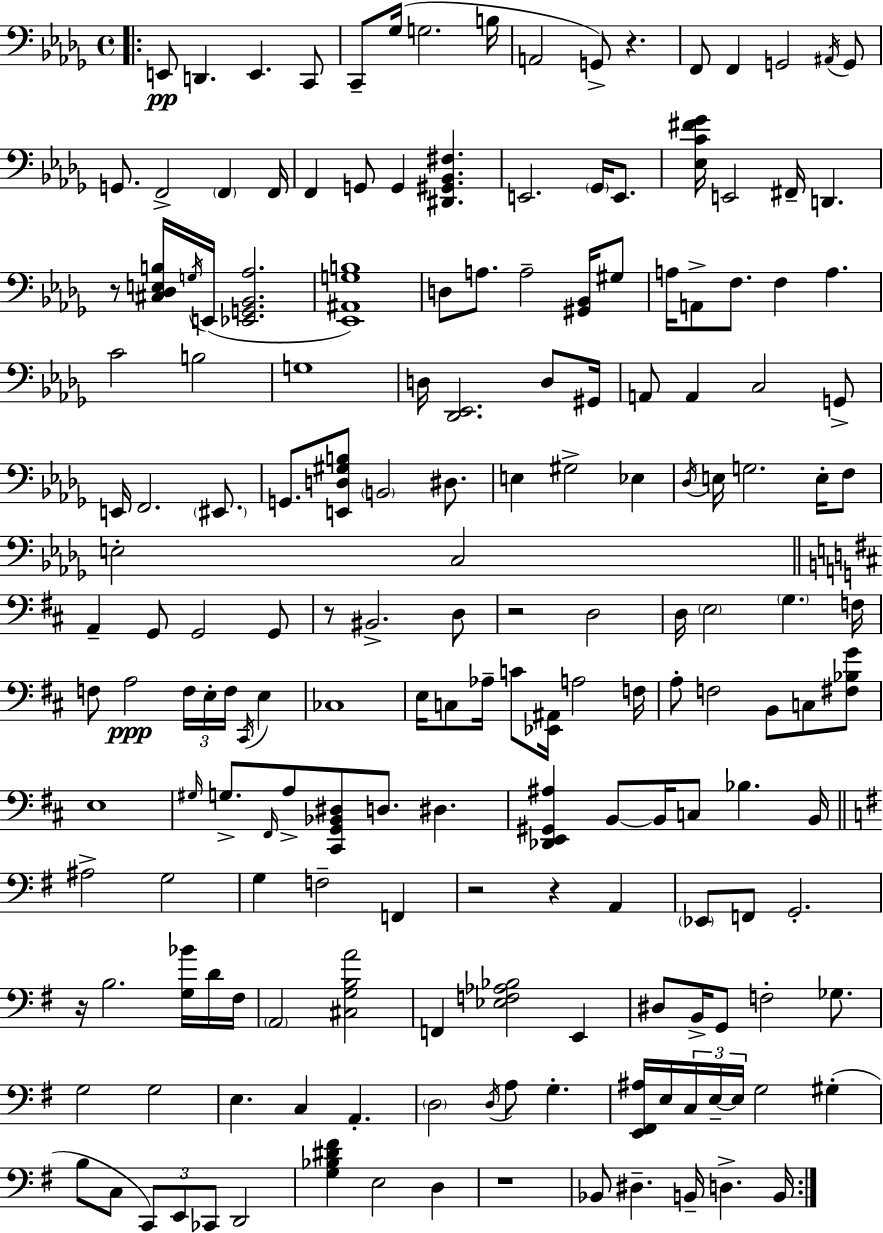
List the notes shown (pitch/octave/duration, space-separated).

E2/e D2/q. E2/q. C2/e C2/e Gb3/s G3/h. B3/s A2/h G2/e R/q. F2/e F2/q G2/h {A#2/s} G2/e G2/e. F2/h F2/q F2/s F2/q G2/e G2/q [D#2,G#2,Bb2,F#3]/q. E2/h. Gb2/s E2/e. [Eb3,C4,F#4,Gb4]/s E2/h F#2/s D2/q. R/e [C#3,Db3,E3,B3]/s {G3/s} E2/s [Eb2,G2,Bb2,Ab3]/h. [Eb2,A#2,G3,B3]/w D3/e A3/e. A3/h [G#2,Bb2]/s G#3/e A3/s A2/e F3/e. F3/q A3/q. C4/h B3/h G3/w D3/s [Db2,Eb2]/h. D3/e G#2/s A2/e A2/q C3/h G2/e E2/s F2/h. E#2/e. G2/e. [E2,D3,G#3,B3]/e B2/h D#3/e. E3/q G#3/h Eb3/q {Db3/s} E3/s G3/h. E3/s F3/e E3/h C3/h A2/q G2/e G2/h G2/e R/e B#2/h. D3/e R/h D3/h D3/s E3/h G3/q. F3/s F3/e A3/h 3(F3/s E3/s F3/s) {C#2/s} E3/q Cb3/w E3/s C3/e Ab3/s C4/e [Eb2,A#2]/s A3/h F3/s A3/e F3/h B2/e C3/e [F#3,Bb3,G4]/e E3/w {G#3/s} G3/e. {F#2/s} A3/e [C#2,G2,Bb2,D#3]/e D3/e. D#3/q. [Db2,E2,G#2,A#3]/q B2/e B2/s C3/e Bb3/q. B2/s A#3/h G3/h G3/q F3/h F2/q R/h R/q A2/q Eb2/e F2/e G2/h. R/s B3/h. [G3,Bb4]/s D4/s F#3/s A2/h [C#3,G3,B3,A4]/h F2/q [Eb3,F3,Ab3,Bb3]/h E2/q D#3/e B2/s G2/e F3/h Gb3/e. G3/h G3/h E3/q. C3/q A2/q. D3/h {D3/s} A3/e G3/q. [E2,F#2,A#3]/s E3/s 3(C3/s E3/s E3/s) G3/h G#3/q B3/e C3/e 3(C2/e E2/e Cb2/e) D2/h [G3,Bb3,D#4,F#4]/q E3/h D3/q R/w Bb2/e D#3/q. B2/s D3/q. B2/s